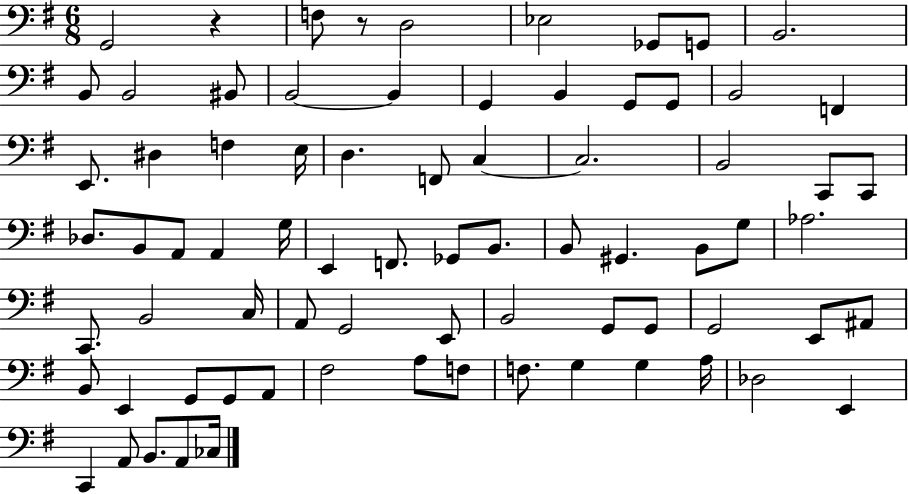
{
  \clef bass
  \numericTimeSignature
  \time 6/8
  \key g \major
  g,2 r4 | f8 r8 d2 | ees2 ges,8 g,8 | b,2. | \break b,8 b,2 bis,8 | b,2~ b,4 | g,4 b,4 g,8 g,8 | b,2 f,4 | \break e,8. dis4 f4 e16 | d4. f,8 c4~ | c2. | b,2 c,8 c,8 | \break des8. b,8 a,8 a,4 g16 | e,4 f,8. ges,8 b,8. | b,8 gis,4. b,8 g8 | aes2. | \break c,8. b,2 c16 | a,8 g,2 e,8 | b,2 g,8 g,8 | g,2 e,8 ais,8 | \break b,8 e,4 g,8 g,8 a,8 | fis2 a8 f8 | f8. g4 g4 a16 | des2 e,4 | \break c,4 a,8 b,8. a,8 ces16 | \bar "|."
}